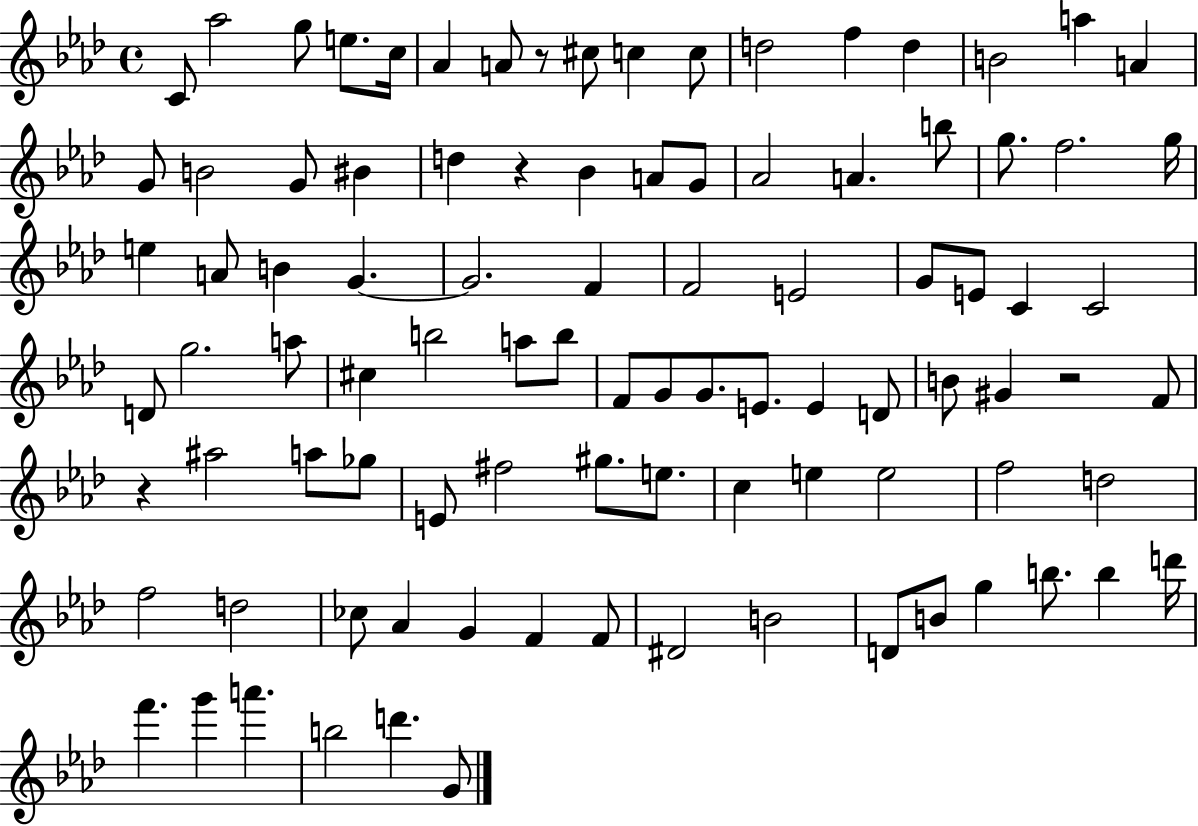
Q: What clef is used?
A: treble